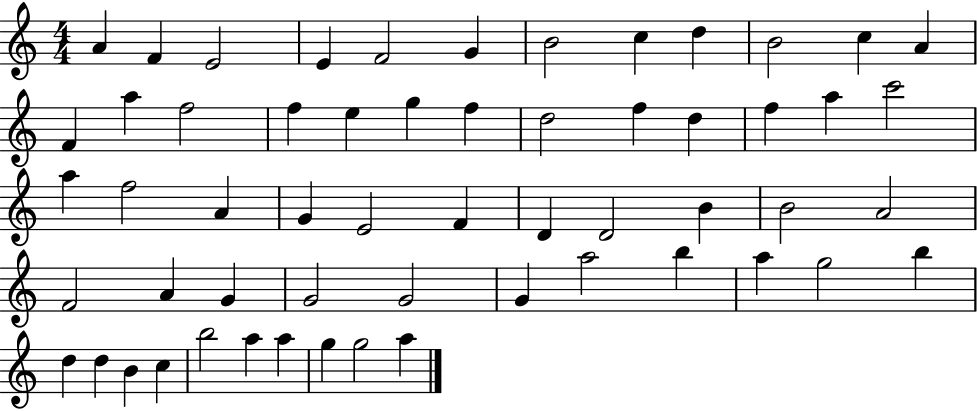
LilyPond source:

{
  \clef treble
  \numericTimeSignature
  \time 4/4
  \key c \major
  a'4 f'4 e'2 | e'4 f'2 g'4 | b'2 c''4 d''4 | b'2 c''4 a'4 | \break f'4 a''4 f''2 | f''4 e''4 g''4 f''4 | d''2 f''4 d''4 | f''4 a''4 c'''2 | \break a''4 f''2 a'4 | g'4 e'2 f'4 | d'4 d'2 b'4 | b'2 a'2 | \break f'2 a'4 g'4 | g'2 g'2 | g'4 a''2 b''4 | a''4 g''2 b''4 | \break d''4 d''4 b'4 c''4 | b''2 a''4 a''4 | g''4 g''2 a''4 | \bar "|."
}